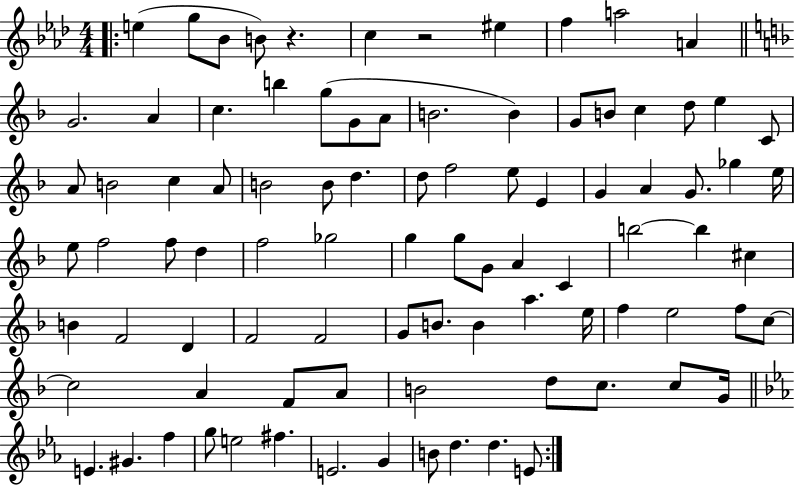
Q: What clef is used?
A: treble